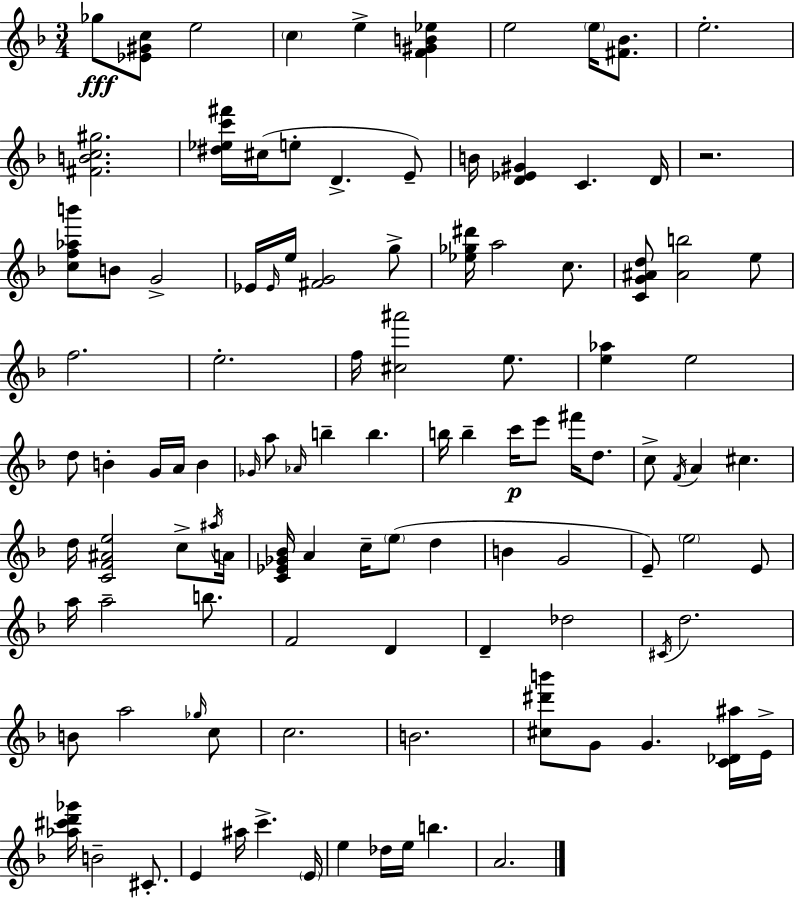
Gb5/e [Eb4,G#4,C5]/e E5/h C5/q E5/q [F4,G#4,B4,Eb5]/q E5/h E5/s [F#4,Bb4]/e. E5/h. [F#4,B4,C5,G#5]/h. [D#5,Eb5,C6,F#6]/s C#5/s E5/e D4/q. E4/e B4/s [D4,Eb4,G#4]/q C4/q. D4/s R/h. [C5,F5,Ab5,B6]/e B4/e G4/h Eb4/s {Eb4/s} E5/s [F#4,G4]/h G5/e [Eb5,Gb5,D#6]/s A5/h C5/e. [C4,G4,A#4,D5]/e [A#4,B5]/h E5/e F5/h. E5/h. F5/s [C#5,A#6]/h E5/e. [E5,Ab5]/q E5/h D5/e B4/q G4/s A4/s B4/q {Gb4/s} A5/e {Ab4/s} B5/q B5/q. B5/s B5/q C6/s E6/e F#6/s D5/e. C5/e {F4/s} A4/q C#5/q. D5/s [C4,F4,A#4,E5]/h C5/e {A#5/s} A4/s [C4,Eb4,Gb4,Bb4]/s A4/q C5/s E5/e D5/q B4/q G4/h E4/e E5/h E4/e A5/s A5/h B5/e. F4/h D4/q D4/q Db5/h {C#4/s} D5/h. B4/e A5/h {Gb5/s} C5/e C5/h. B4/h. [C#5,D#6,B6]/e G4/e G4/q. [C4,Db4,A#5]/s E4/s [Ab5,C#6,D6,Gb6]/s B4/h C#4/e. E4/q A#5/s C6/q. E4/s E5/q Db5/s E5/s B5/q. A4/h.